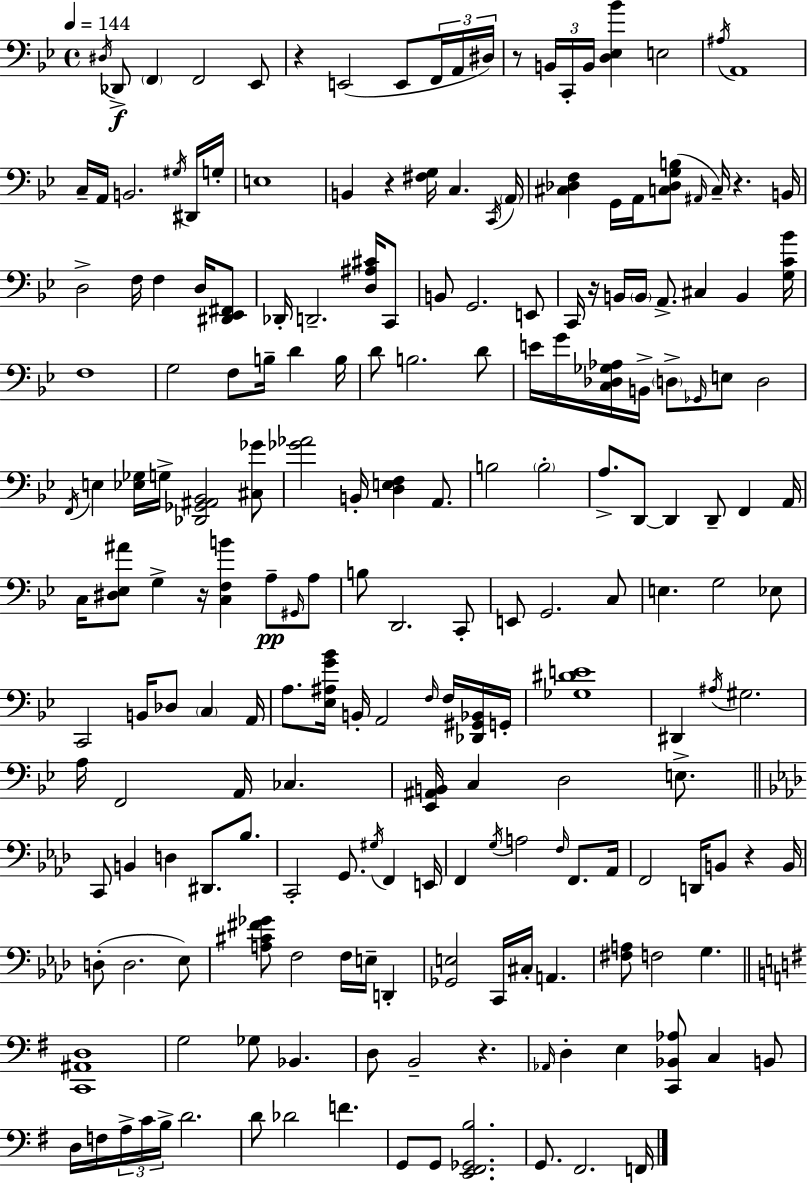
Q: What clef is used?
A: bass